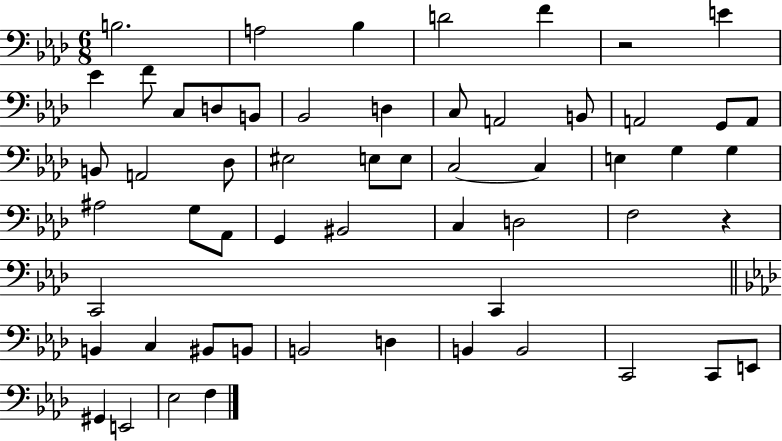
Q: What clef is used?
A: bass